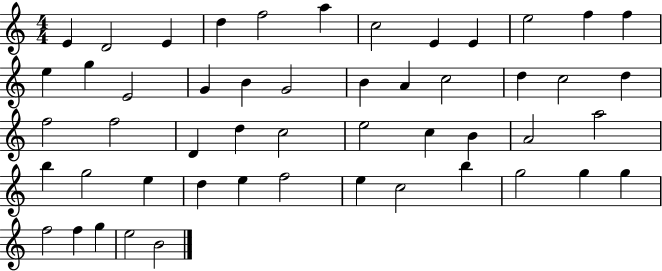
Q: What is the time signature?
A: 4/4